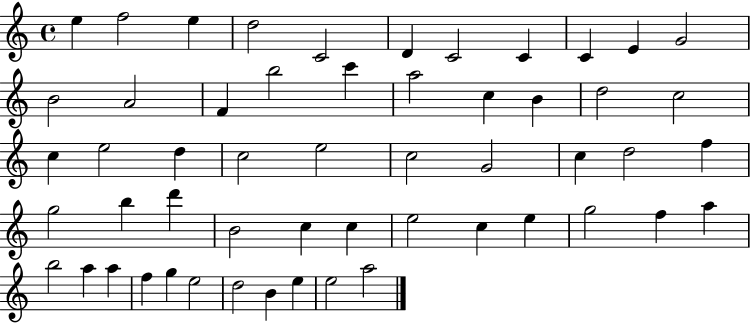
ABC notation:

X:1
T:
M:C
L:1/8
K:C
e2 f4 e2 | d4 C4 | D2 C4 C2 | C2 E2 G4 |
B4 A4 | F2 b4 c'2 | a4 c2 B2 | d4 c4 |
c2 e4 d2 | c4 e4 | c4 G4 | c2 d4 f2 |
g4 b2 d'2 | B4 c2 c2 | e4 c2 e2 | g4 f2 a2 |
b4 a2 a2 | f2 g2 e4 | d4 B2 e2 | e4 a4 |]